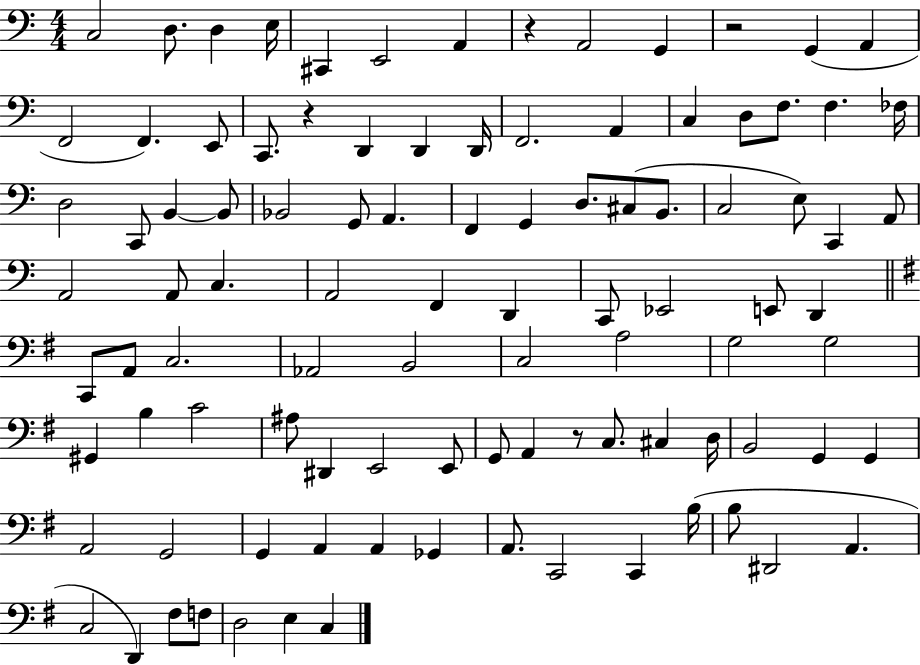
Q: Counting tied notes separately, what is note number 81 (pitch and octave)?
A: Gb2